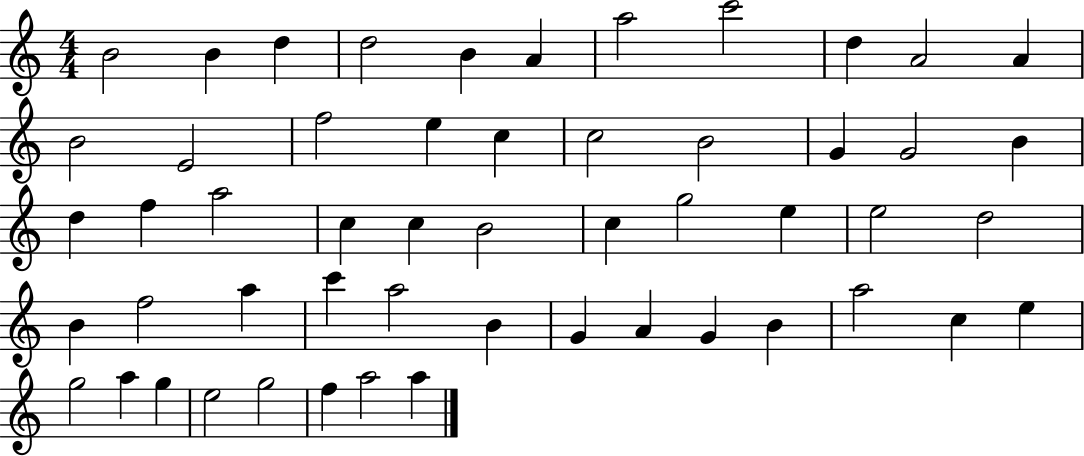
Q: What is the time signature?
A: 4/4